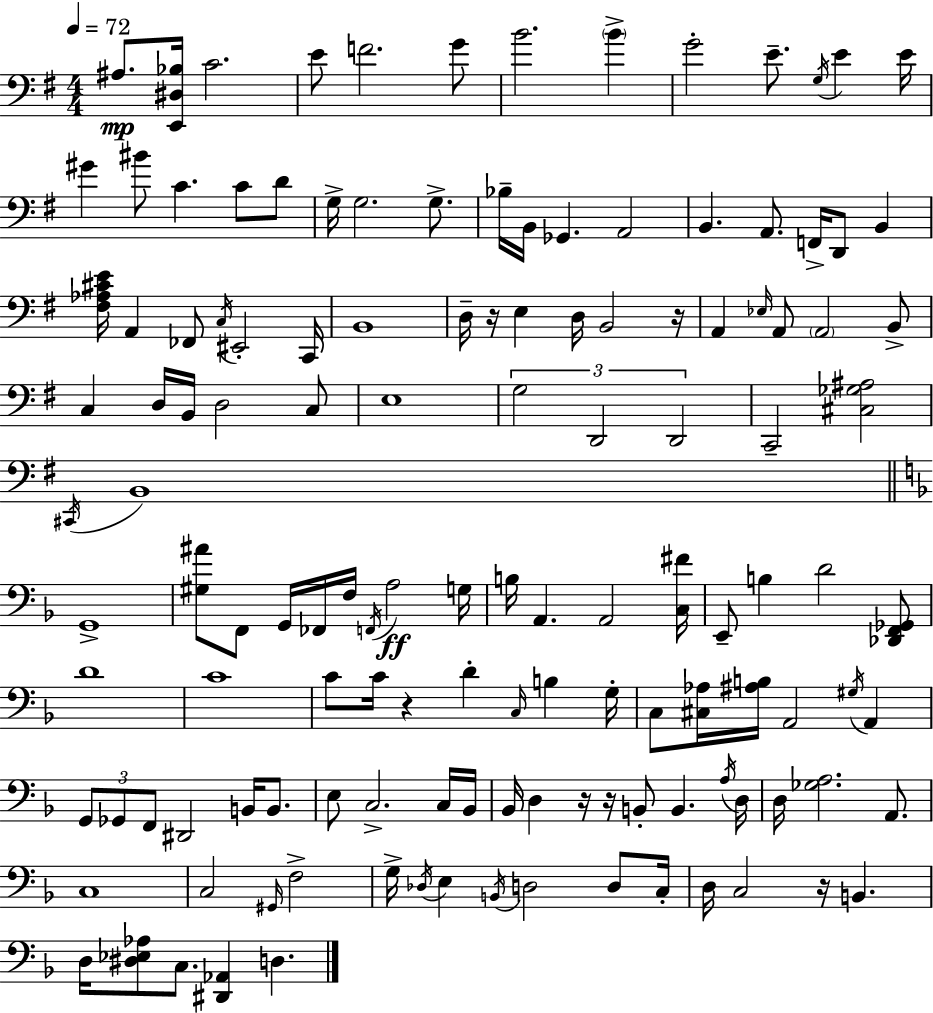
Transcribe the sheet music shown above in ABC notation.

X:1
T:
M:4/4
L:1/8
Q:1/4=72
K:Em clef=bass
!mp!^A,3/2 [E,,^D,_B,]/2 C6 | E =F6 G | B6 !accent!B2 | .G4 !tenuto!E3/2 {/G,/2} E2 E/2 |
^G2 ^B C3 C D | !accent!G,/2 G,6 !accent!G,3/2 | !tenuto!_B,/2 =B,,/2 _G,,3 A,,4 | B,,3 A,,3/2 !accent!=F,,/2 D,, B,,2 |
[F,_A,^CE]/2 =A,,2 _F,, {/=C,/2} .^E,,4 =C,,/2 | B,,8 | !tenuto!D,/2 z/2 E,2 D,/2 B,,4 z/2 | A,,2 {_E,/2} A,, A,,4 !accent!B,, |
C,2 D,/2 B,,/2 D,4 C, | E,8 | (3G,4 D,,4 D,,4 | !tenuto!C,,4 [^C,_G,^A,]4 |
{/^C,,/2} B,,8 ||
K:Dm clef=bass
!accent!G,,8 | [^G,^A] F,, =G,,/2 _F,,/2 =F,/2 {/=F,,/2} !ff!=A,4 =G,/2 | =B,/2 A,,3 A,,4 [C,^F]/2 | !tenuto!E,, =B,2 D4 [_D,,F,,_G,,] |
D8 | C8 | C C/2 z2 .D2 {C,/2} =B,2 .G,/2 | C, [^C,_A,]/2 [^A,=B,]/2 =A,,4 {/^G,/2} =A,,2 |
(3G,, _G,, F,, ^D,,4 =B,,/2 =B,,3/2 | E, !accent!C,6 C,/2 B,,/2 | B,,/2 D,2 z/2 z/2 .=B,, =B,,3 {/A,/2} D,/2 | D,/2 [_G,A,]6 A,,3/2 |
C,8 | C,4 {^G,,/2} !accent!F,4 | !accent!G,/2 {/_D,/2} E,2 {/=B,,/2} =D,4 =D, .C,/2 | D,/2 C,4 z/2 =B,,3 |
D,/2 [^D,_E,_A,] C,3/2 [^D,,_A,,]2 =D,3 |]